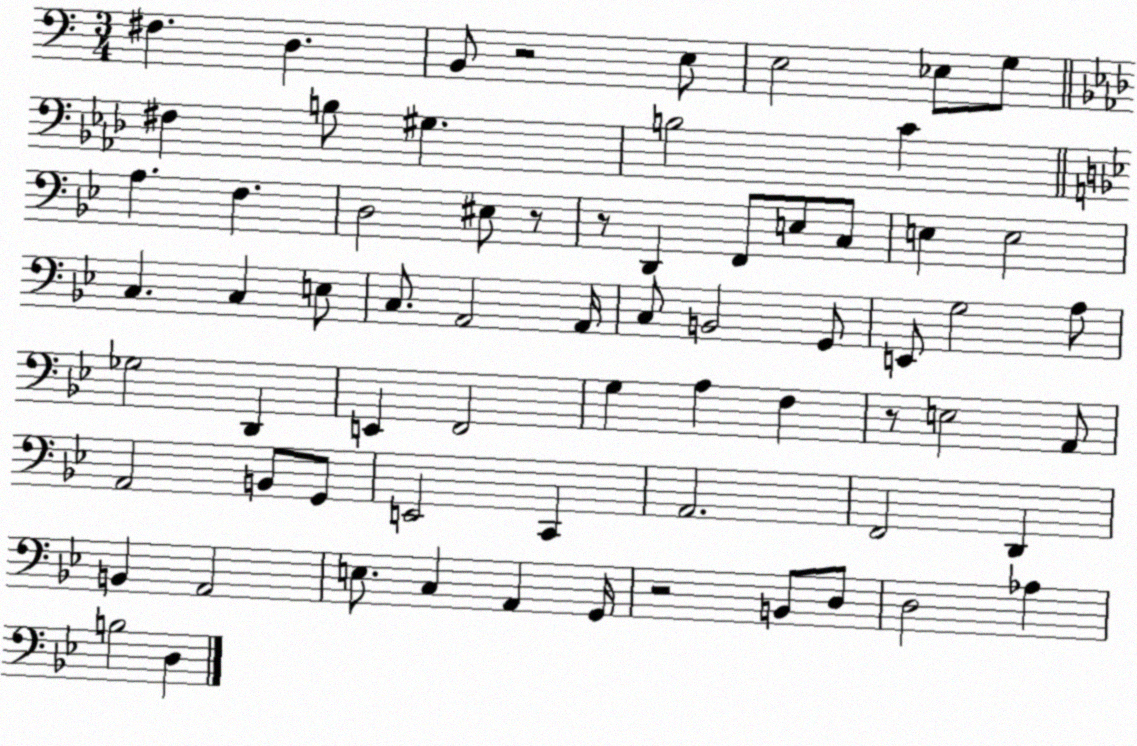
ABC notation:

X:1
T:
M:3/4
L:1/8
K:C clef=bass
^F,3 D,3 | B,, z4 E, | E,4 _E, G, ||
K:Ab clef=bass
^F,2 =B, ^G,3 | =B,4 C2 ||
K:Bb clef=bass
A,3 F,3 | D,4 ^E, z | z D,,2 F,, =E, C, | =E,2 =E,4 |
C,3 C,2 =E, | C,3/2 A,,4 A,,/2 | C, =B,,4 G,, | =E,, G,4 A, |
_G,4 D,,2 | =E,,2 F,,4 | G,2 A,2 F,2 | z =E,4 A,, |
A,,4 =B,, G,, | =E,,4 C,,2 | A,,6 | F,,4 D,,2 |
=B,,2 A,,4 | =E,3/2 C,2 A,,2 G,,/2 | z4 =B,, D, | D,4 _A,2 |
=B,4 D,2 |]